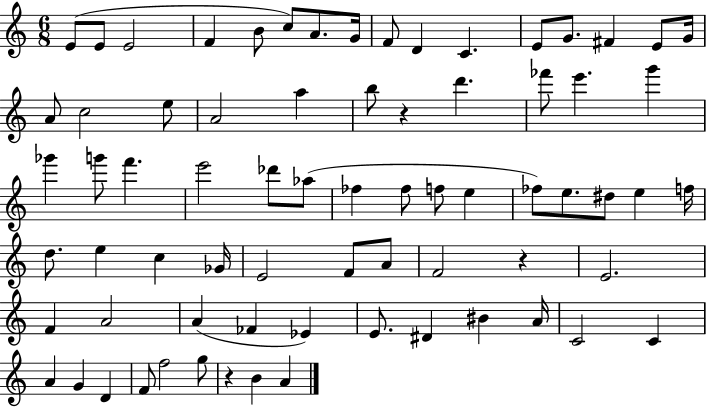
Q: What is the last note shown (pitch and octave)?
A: A4